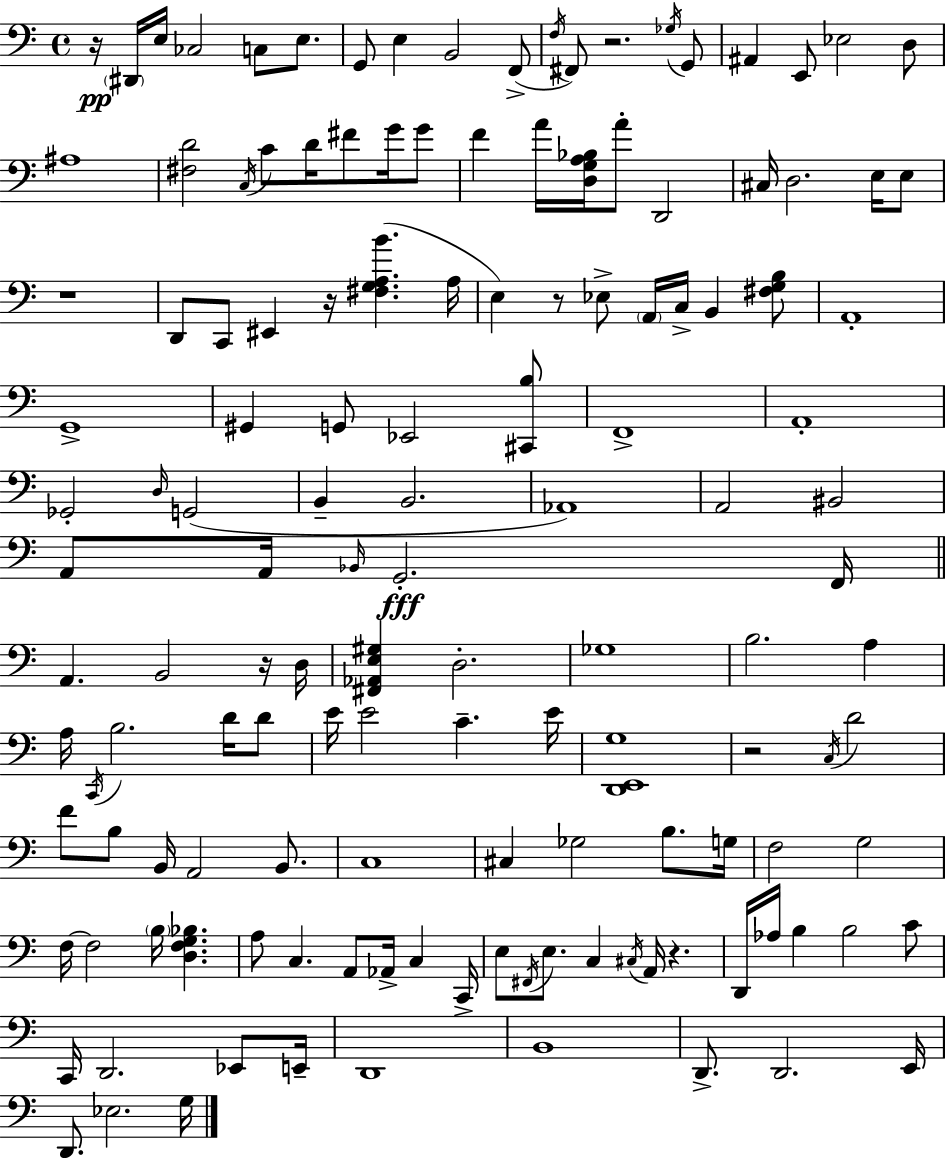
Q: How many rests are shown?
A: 8